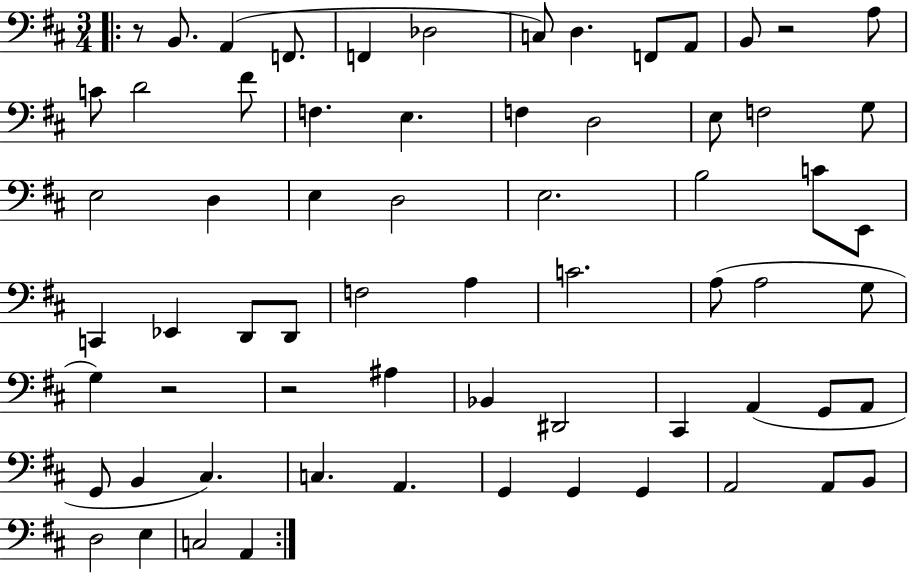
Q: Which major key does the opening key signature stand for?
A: D major